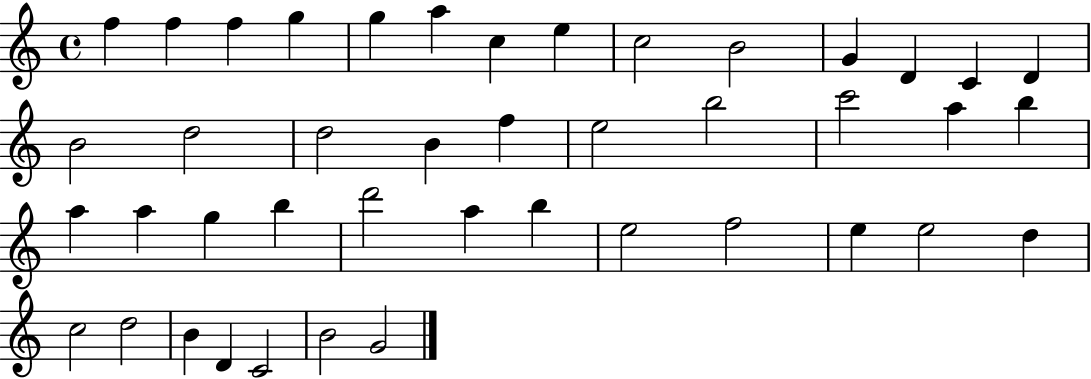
{
  \clef treble
  \time 4/4
  \defaultTimeSignature
  \key c \major
  f''4 f''4 f''4 g''4 | g''4 a''4 c''4 e''4 | c''2 b'2 | g'4 d'4 c'4 d'4 | \break b'2 d''2 | d''2 b'4 f''4 | e''2 b''2 | c'''2 a''4 b''4 | \break a''4 a''4 g''4 b''4 | d'''2 a''4 b''4 | e''2 f''2 | e''4 e''2 d''4 | \break c''2 d''2 | b'4 d'4 c'2 | b'2 g'2 | \bar "|."
}